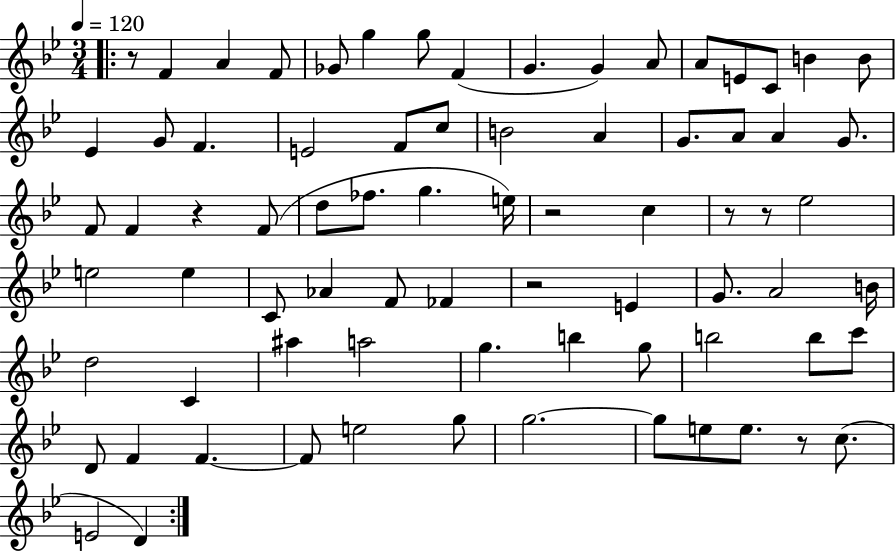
X:1
T:
M:3/4
L:1/8
Q:1/4=120
K:Bb
|: z F2 A2 F | _G =g2 =g (F2 | G3 G2) A | A =E C =B2 =B |
E2 G F3 | =E4 F c | =B4 A2 | G3/2 A A2 G3/2 |
F F2 z2 (F | d _f3/2 g3 =e/2) | z4 c2 | z z e4 |
=e4 =e2 | C _A2 F _F2 | z4 =E2 | G3/2 A4 =B/2 |
d4 C2 | ^a2 =a4 | g3 =b2 g | =b4 =b c' |
D F2 F3- | F =e4 g | g6- | g =e =e3/2 z (c3/2 |
=E4 D2) :|